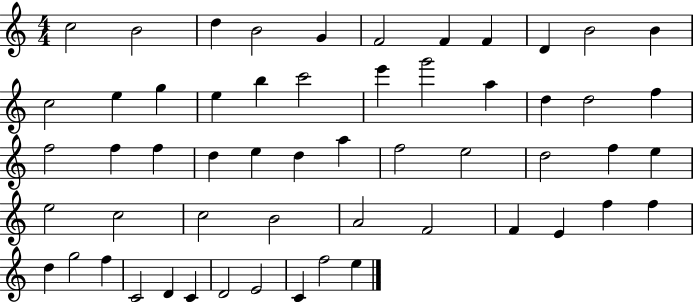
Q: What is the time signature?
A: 4/4